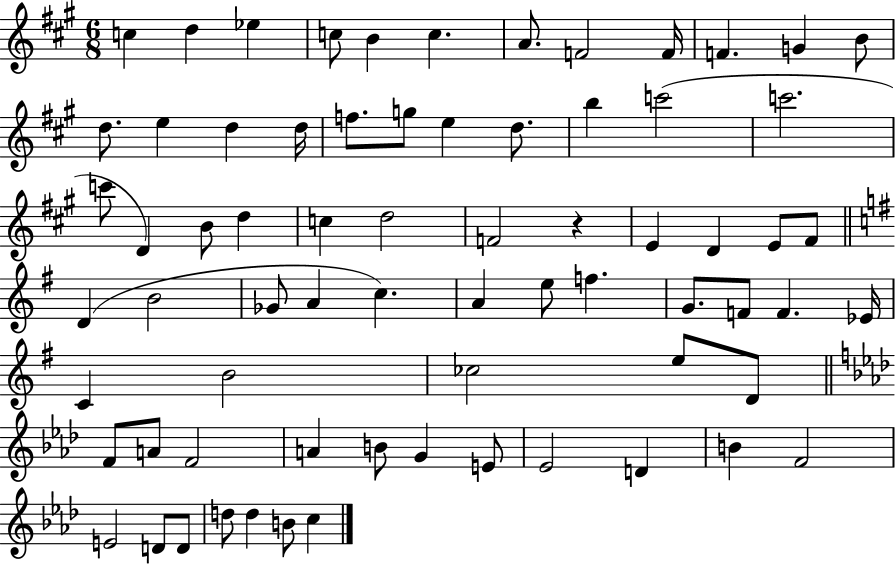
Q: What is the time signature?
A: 6/8